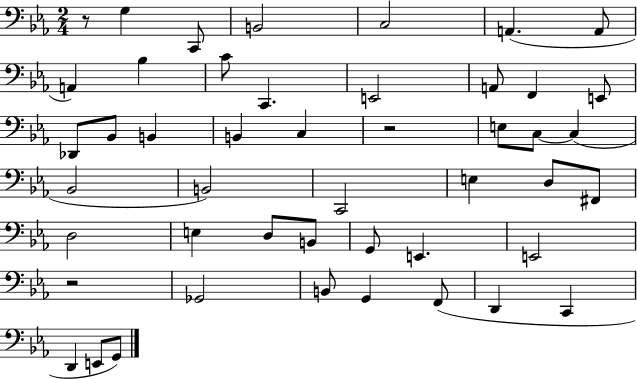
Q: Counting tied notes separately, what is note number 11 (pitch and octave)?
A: E2